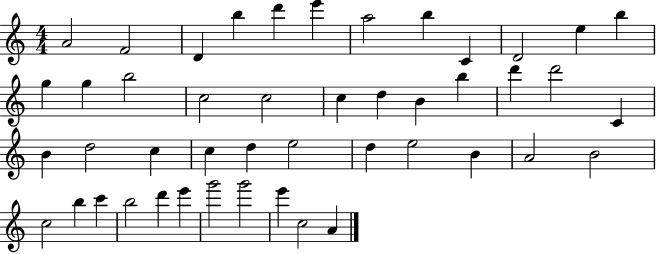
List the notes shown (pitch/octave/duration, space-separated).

A4/h F4/h D4/q B5/q D6/q E6/q A5/h B5/q C4/q D4/h E5/q B5/q G5/q G5/q B5/h C5/h C5/h C5/q D5/q B4/q B5/q D6/q D6/h C4/q B4/q D5/h C5/q C5/q D5/q E5/h D5/q E5/h B4/q A4/h B4/h C5/h B5/q C6/q B5/h D6/q E6/q G6/h G6/h E6/q C5/h A4/q